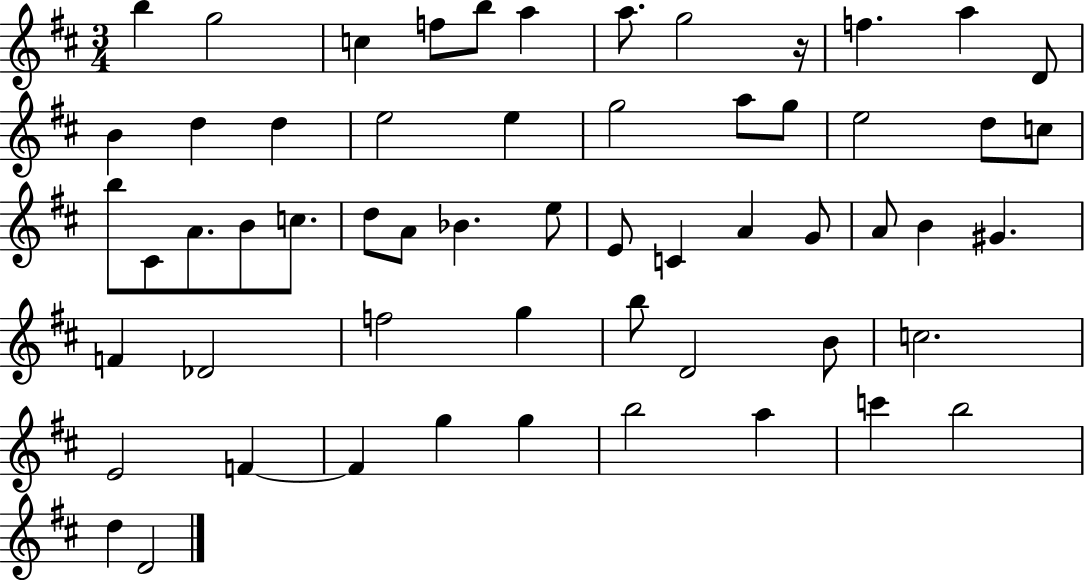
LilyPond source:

{
  \clef treble
  \numericTimeSignature
  \time 3/4
  \key d \major
  b''4 g''2 | c''4 f''8 b''8 a''4 | a''8. g''2 r16 | f''4. a''4 d'8 | \break b'4 d''4 d''4 | e''2 e''4 | g''2 a''8 g''8 | e''2 d''8 c''8 | \break b''8 cis'8 a'8. b'8 c''8. | d''8 a'8 bes'4. e''8 | e'8 c'4 a'4 g'8 | a'8 b'4 gis'4. | \break f'4 des'2 | f''2 g''4 | b''8 d'2 b'8 | c''2. | \break e'2 f'4~ | f'4 g''4 g''4 | b''2 a''4 | c'''4 b''2 | \break d''4 d'2 | \bar "|."
}